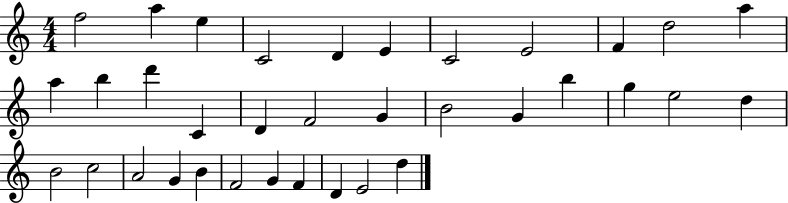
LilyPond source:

{
  \clef treble
  \numericTimeSignature
  \time 4/4
  \key c \major
  f''2 a''4 e''4 | c'2 d'4 e'4 | c'2 e'2 | f'4 d''2 a''4 | \break a''4 b''4 d'''4 c'4 | d'4 f'2 g'4 | b'2 g'4 b''4 | g''4 e''2 d''4 | \break b'2 c''2 | a'2 g'4 b'4 | f'2 g'4 f'4 | d'4 e'2 d''4 | \break \bar "|."
}